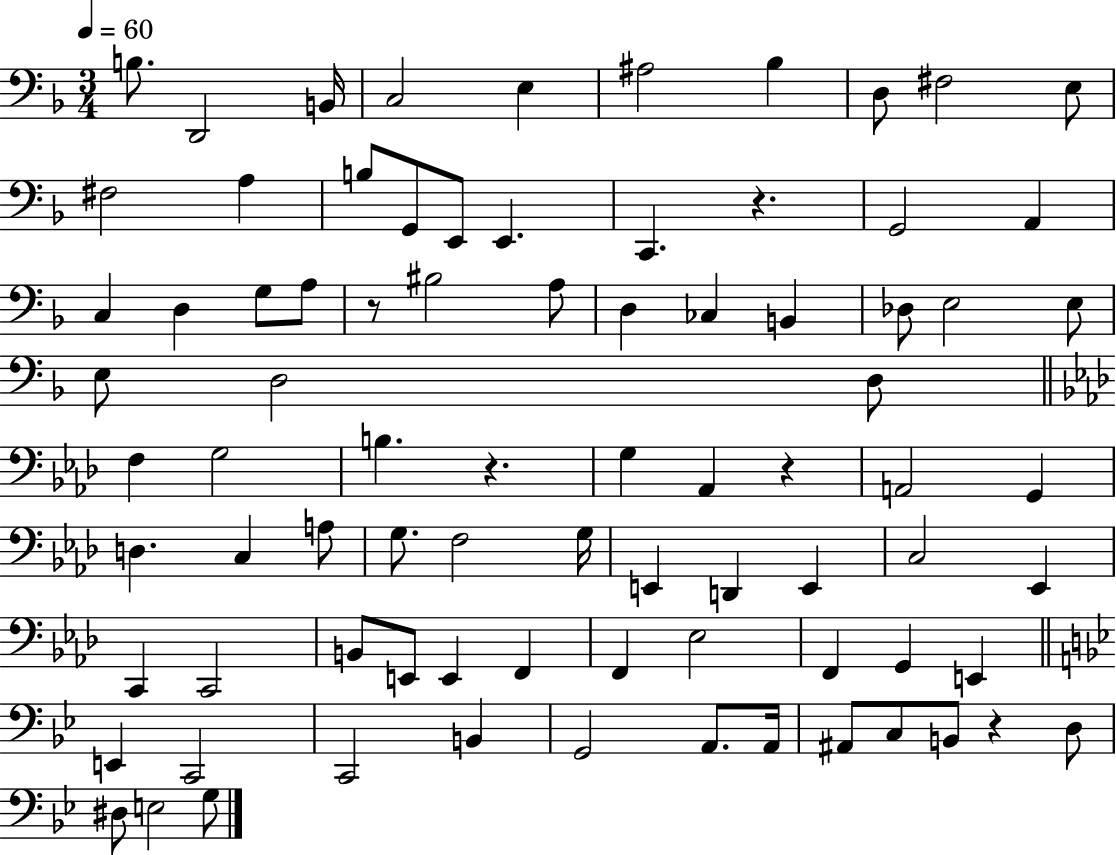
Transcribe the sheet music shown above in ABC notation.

X:1
T:
M:3/4
L:1/8
Q:1/4=60
K:F clef=bass
=B,3/2 D,,4 =B,,/2 | C,4 E,2 | ^A,4 B,2 | D, ^F,4 E, |
^F,4 A,2 | =B, G,, E,, E,,3 | C,,3 z3 | G,,4 A,,2 |
C,2 D,2 G, A, | z ^B,4 A, | D,2 _C,2 =B,,2 | _D, E,4 E, |
E, D,4 D, ||
K:Ab clef=bass
F,2 G,4 | =B,3 z3 | G,2 A,,2 z2 | =A,,4 G,,2 |
=D,3 C,2 =A, | G,3/2 F,4 G,/2 | =E,,2 =D,,2 =E,,2 | C,4 E,,2 |
C,,2 C,,4 | =B,, =E,, =E,,2 F,,2 | F,,2 E,4 | F,,2 G,,2 =E,,2 ||
K:Bb clef=bass
=E,,2 C,,4 | C,,4 =B,,2 | G,,4 A,,3/2 A,,/2 | ^A,, C, =B,, z2 D, |
^D, =E,4 G, |]